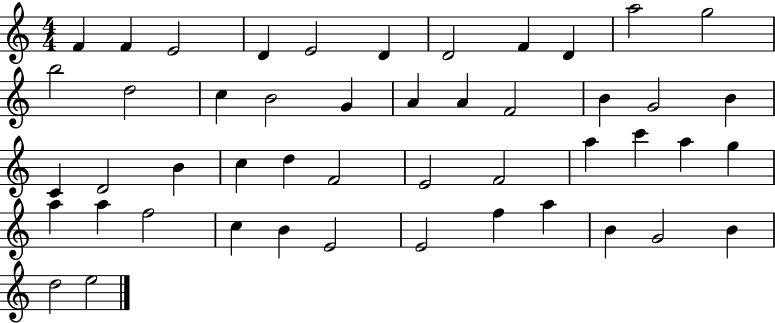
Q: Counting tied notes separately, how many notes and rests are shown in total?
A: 48